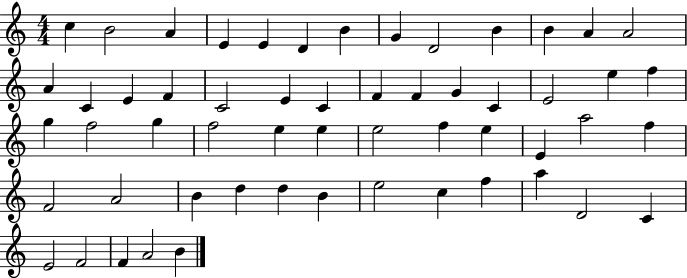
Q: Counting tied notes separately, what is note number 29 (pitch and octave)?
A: F5